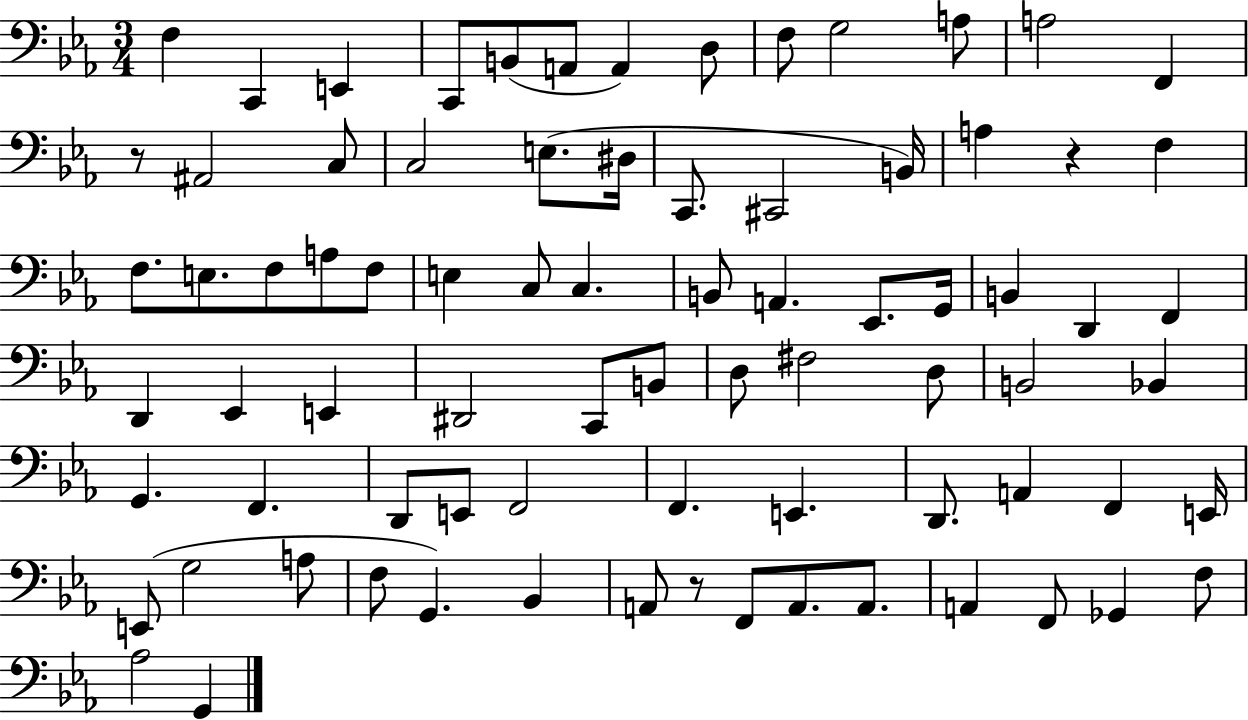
{
  \clef bass
  \numericTimeSignature
  \time 3/4
  \key ees \major
  f4 c,4 e,4 | c,8 b,8( a,8 a,4) d8 | f8 g2 a8 | a2 f,4 | \break r8 ais,2 c8 | c2 e8.( dis16 | c,8. cis,2 b,16) | a4 r4 f4 | \break f8. e8. f8 a8 f8 | e4 c8 c4. | b,8 a,4. ees,8. g,16 | b,4 d,4 f,4 | \break d,4 ees,4 e,4 | dis,2 c,8 b,8 | d8 fis2 d8 | b,2 bes,4 | \break g,4. f,4. | d,8 e,8 f,2 | f,4. e,4. | d,8. a,4 f,4 e,16 | \break e,8( g2 a8 | f8 g,4.) bes,4 | a,8 r8 f,8 a,8. a,8. | a,4 f,8 ges,4 f8 | \break aes2 g,4 | \bar "|."
}